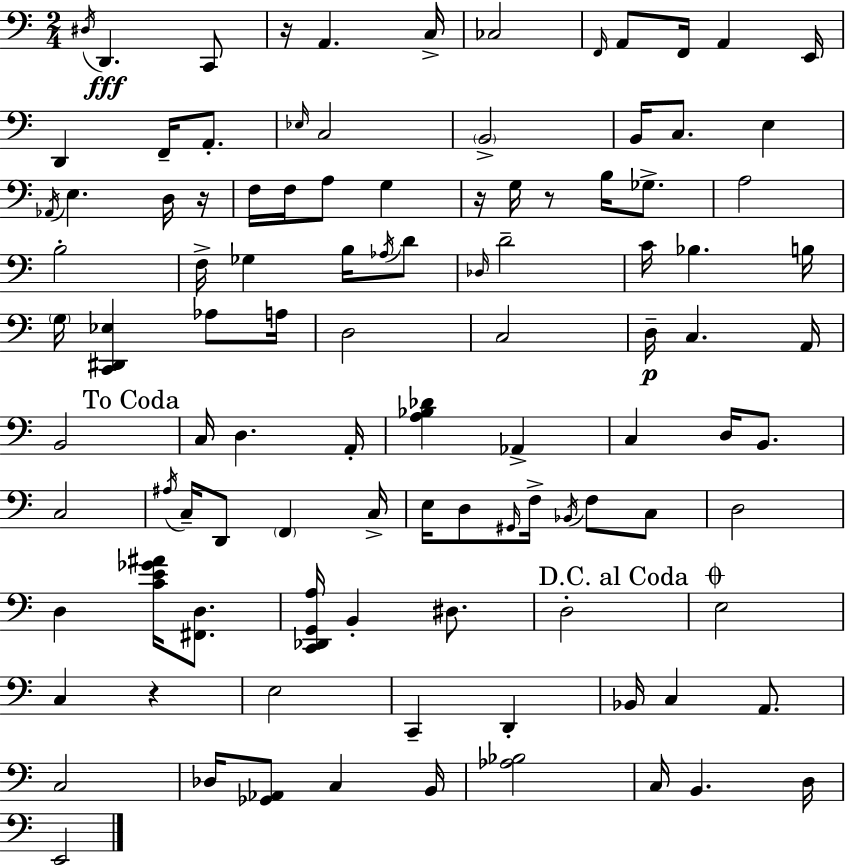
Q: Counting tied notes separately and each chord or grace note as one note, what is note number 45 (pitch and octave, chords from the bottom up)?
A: Ab3